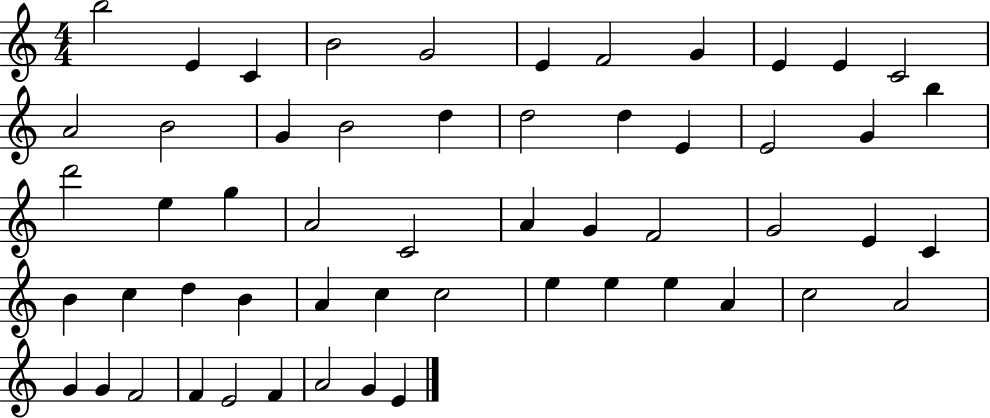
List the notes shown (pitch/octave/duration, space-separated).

B5/h E4/q C4/q B4/h G4/h E4/q F4/h G4/q E4/q E4/q C4/h A4/h B4/h G4/q B4/h D5/q D5/h D5/q E4/q E4/h G4/q B5/q D6/h E5/q G5/q A4/h C4/h A4/q G4/q F4/h G4/h E4/q C4/q B4/q C5/q D5/q B4/q A4/q C5/q C5/h E5/q E5/q E5/q A4/q C5/h A4/h G4/q G4/q F4/h F4/q E4/h F4/q A4/h G4/q E4/q